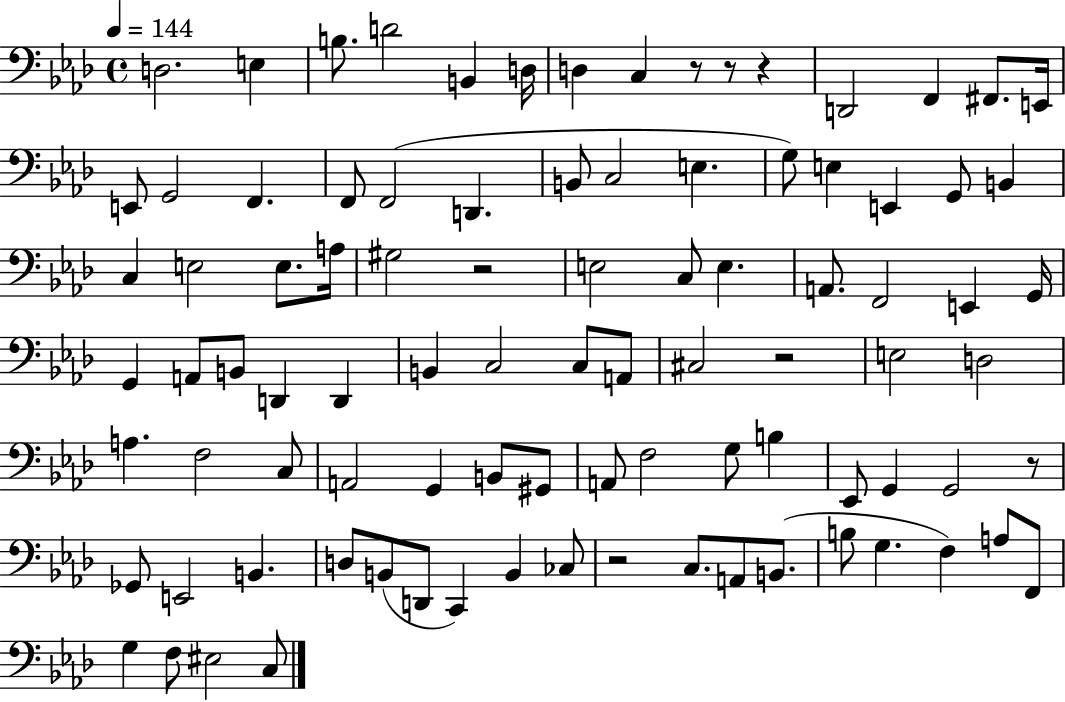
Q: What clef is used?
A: bass